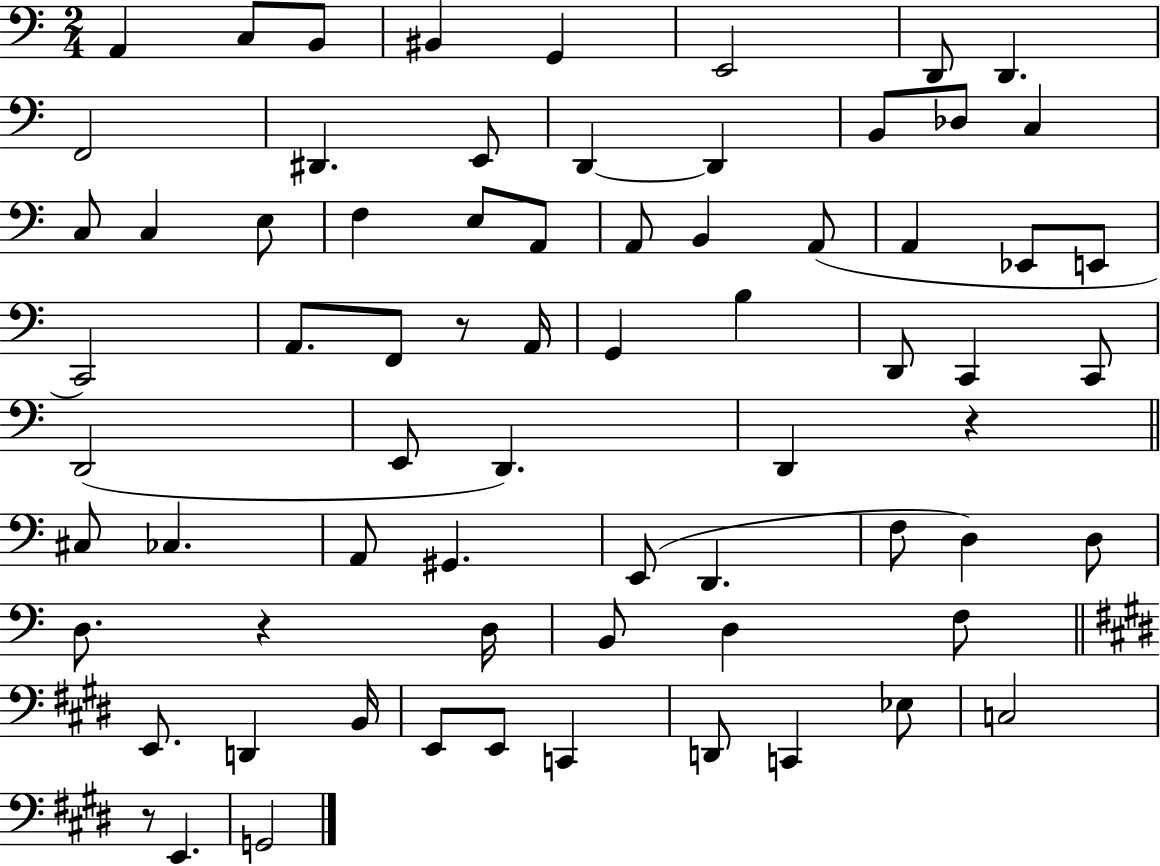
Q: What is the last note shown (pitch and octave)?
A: G2